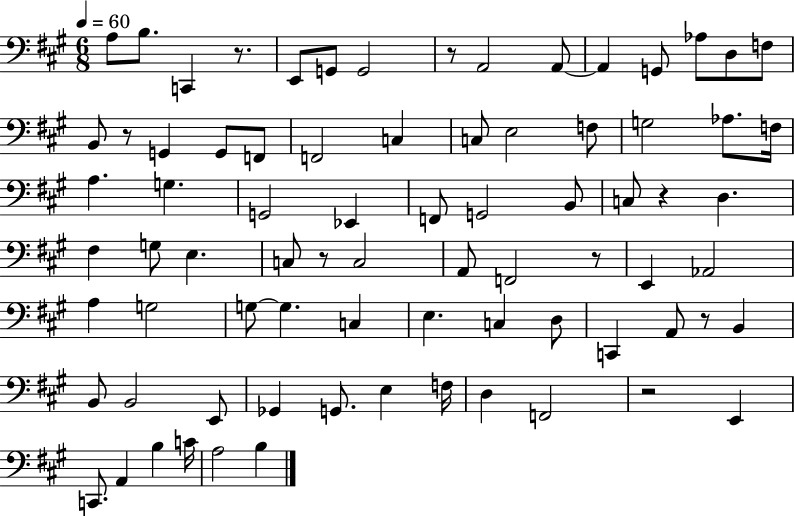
A3/e B3/e. C2/q R/e. E2/e G2/e G2/h R/e A2/h A2/e A2/q G2/e Ab3/e D3/e F3/e B2/e R/e G2/q G2/e F2/e F2/h C3/q C3/e E3/h F3/e G3/h Ab3/e. F3/s A3/q. G3/q. G2/h Eb2/q F2/e G2/h B2/e C3/e R/q D3/q. F#3/q G3/e E3/q. C3/e R/e C3/h A2/e F2/h R/e E2/q Ab2/h A3/q G3/h G3/e G3/q. C3/q E3/q. C3/q D3/e C2/q A2/e R/e B2/q B2/e B2/h E2/e Gb2/q G2/e. E3/q F3/s D3/q F2/h R/h E2/q C2/e. A2/q B3/q C4/s A3/h B3/q